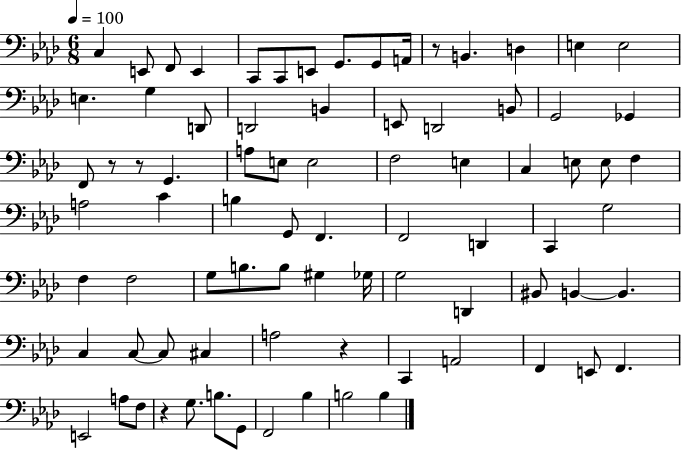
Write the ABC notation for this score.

X:1
T:
M:6/8
L:1/8
Q:1/4=100
K:Ab clef=bass
C,2 =E,, F,, =E,,2 | C,, C,, =E,, G,,3/2 G,, =A,,/2 | z =B,,3 =D,2 | =E,2 =E,4 |
=E,3 G,2 =D,, | =D,,4 =B,,2 | =E,, =D,,4 =B,, | G,,4 _G,,2 |
F,, z z G,,3 | =A, =E, =E,4 | F,4 =E,2 | C,2 =E, =E, F,2 |
=A,4 C2 | =B,2 G,, F,,3 | F,,4 =D,,2 | C,,2 G,4 |
F,2 F,4 | G, =B,3/2 =B, ^G,2 _G,/2 | G,4 =D,,2 | ^B,, =B,,2- =B,,3 |
C,2 C,- C, ^C,2 | =A,4 z2 | C,,2 =A,,4 | F,,2 =E,, F,,3 |
=E,,4 =A, F, | z2 G,3/2 =B,3/2 G,, | F,,4 B,2 | =B,4 =B,2 |]